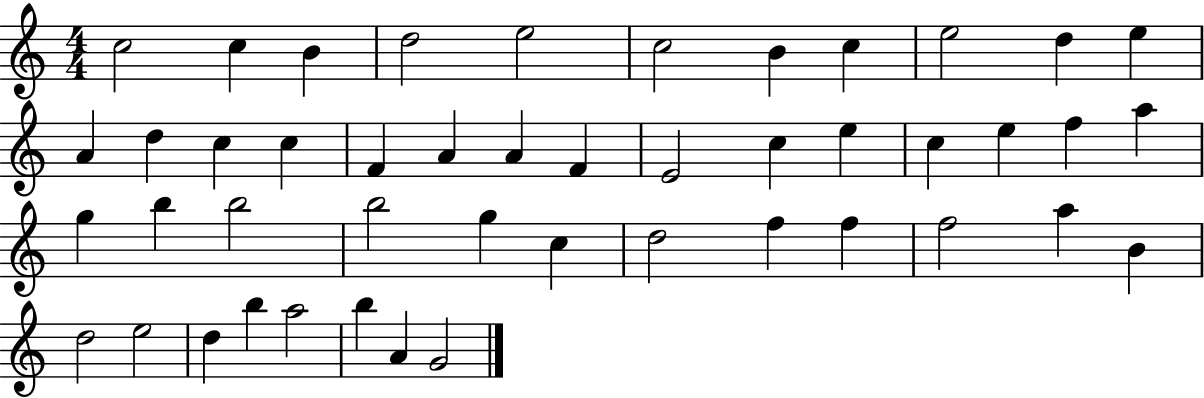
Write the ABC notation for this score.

X:1
T:
M:4/4
L:1/8
K:C
c4 c2 B2 | d4 e4 | c4 B2 c2 | e4 d2 e2 |
A2 d2 c2 c2 | F2 A2 A2 F2 | E4 c2 e2 | c2 e2 f2 a2 |
g2 b2 b4 | b4 g2 c2 | d4 f2 f2 | f4 a2 B2 |
d4 e4 | d2 b2 a4 | b2 A2 G4 |]